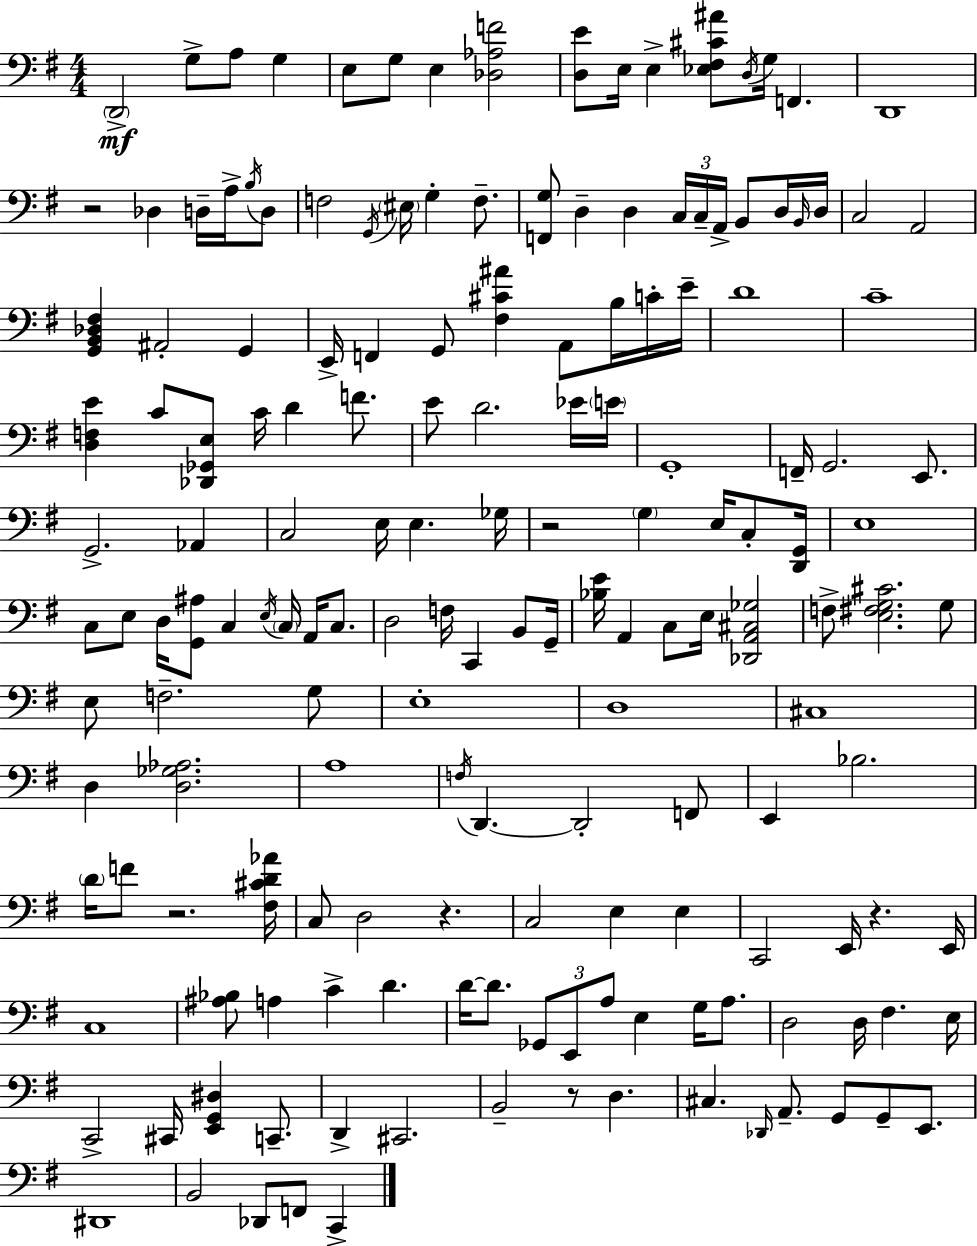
{
  \clef bass
  \numericTimeSignature
  \time 4/4
  \key e \minor
  \parenthesize d,2->\mf g8-> a8 g4 | e8 g8 e4 <des aes f'>2 | <d e'>8 e16 e4-> <ees fis cis' ais'>8 \acciaccatura { d16 } g16 f,4. | d,1 | \break r2 des4 d16-- a16-> \acciaccatura { b16 } d8 | f2 \acciaccatura { g,16 } \parenthesize eis16 g4-. f8.-- | <f, g>8 d4-- d4 \tuplet 3/2 { c16 c16-- a,16-> } b,8 d16 \grace { b,16 } d16 | c2 a,2 | \break <g, b, des fis>4 ais,2-. g,4 | e,16-> f,4 g,8 <fis cis' ais'>4 a,8 b16 c'16-. e'16-- | d'1 | c'1-- | \break <d f e'>4 c'8 <des, ges, e>8 c'16 d'4 f'8. | e'8 d'2. ees'16 \parenthesize e'16 | g,1-. | f,16-- g,2. e,8. | \break g,2.-> aes,4 | c2 e16 e4. ges16 | r2 \parenthesize g4 e16 c8-. <d, g,>16 | e1 | \break c8 e8 d16 <g, ais>8 c4 \acciaccatura { e16 } \parenthesize c16 a,16 c8. | d2 f16 c,4 b,8 g,16-- | <bes e'>16 a,4 c8 e16 <des, a, cis ges>2 | f8-> <e fis g cis'>2. g8 | \break e8 f2.-- g8 | e1-. | d1 | cis1 | \break d4 <d ges aes>2. | a1 | \acciaccatura { f16 } d,4.~ d,2-. f,8 | e,4 bes2. | \break \parenthesize d'16 f'8 r2. <fis cis' d' aes'>16 | c8 d2 r4. | c2 e4 e4 | c,2 e,16 r4. e,16 | \break c1 | <ais bes>8 a4 c'4-> d'4. | d'16~ d'8. \tuplet 3/2 { ges,8 e,8 a8 } e4 g16 a8. | d2 d16 fis4. e16 | \break c,2-> cis,16 <e, g, dis>4 c,8.-- | d,4-> cis,2. | b,2-- r8 d4. | cis4. \grace { des,16 } a,8.-- g,8 g,8-- e,8. | \break dis,1 | b,2 des,8 f,8 c,4-> | \bar "|."
}